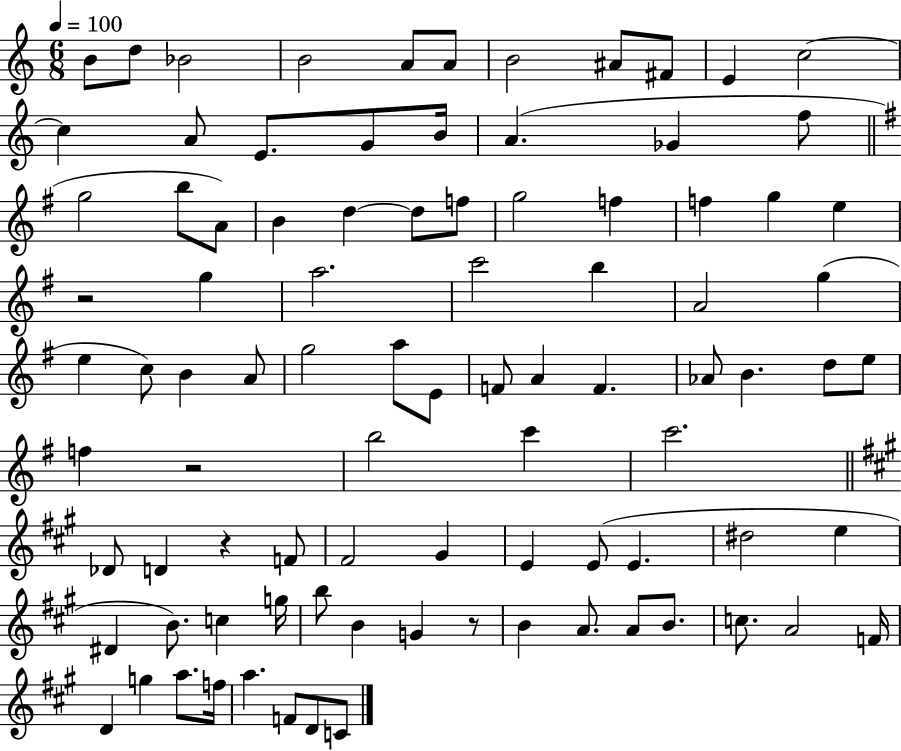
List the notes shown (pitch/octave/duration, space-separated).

B4/e D5/e Bb4/h B4/h A4/e A4/e B4/h A#4/e F#4/e E4/q C5/h C5/q A4/e E4/e. G4/e B4/s A4/q. Gb4/q F5/e G5/h B5/e A4/e B4/q D5/q D5/e F5/e G5/h F5/q F5/q G5/q E5/q R/h G5/q A5/h. C6/h B5/q A4/h G5/q E5/q C5/e B4/q A4/e G5/h A5/e E4/e F4/e A4/q F4/q. Ab4/e B4/q. D5/e E5/e F5/q R/h B5/h C6/q C6/h. Db4/e D4/q R/q F4/e F#4/h G#4/q E4/q E4/e E4/q. D#5/h E5/q D#4/q B4/e. C5/q G5/s B5/e B4/q G4/q R/e B4/q A4/e. A4/e B4/e. C5/e. A4/h F4/s D4/q G5/q A5/e. F5/s A5/q. F4/e D4/e C4/e